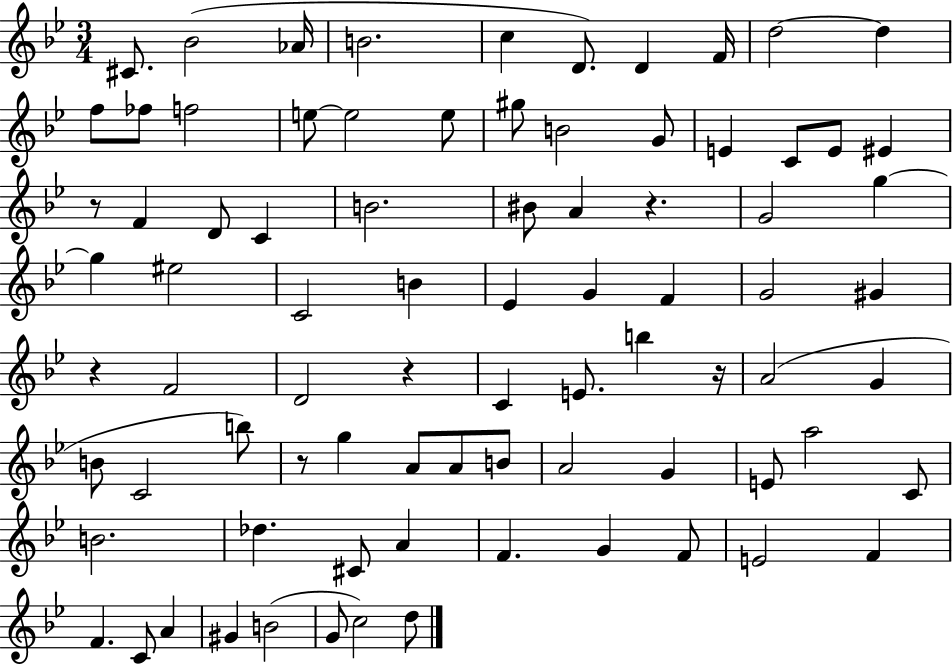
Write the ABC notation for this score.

X:1
T:
M:3/4
L:1/8
K:Bb
^C3/2 (B4 _A/2 | =B6 | c2 D3/2) D2 F/2 | d4- d2 |
f _f =f4 | =e- =e4 =e | ^g =B4 =G | =E2 C =E ^E2 |
z F2 D C2 | =B6 | ^B A2 z3 | G4 g2- |
g2 ^e4 | C4 =B2 | E2 G2 F2 | G4 ^G2 |
z2 F4 | D4 z2 | C2 =E3/2 =b2 z/2 | (A4 G2 |
=B C4 =b) | z g2 A A =B | A4 G2 | =E a4 C |
=B6 | _d3 ^C A2 | F3 G2 F | =E4 F2 |
F3 C A2 | ^G2 (=B4 | G c4) d |]